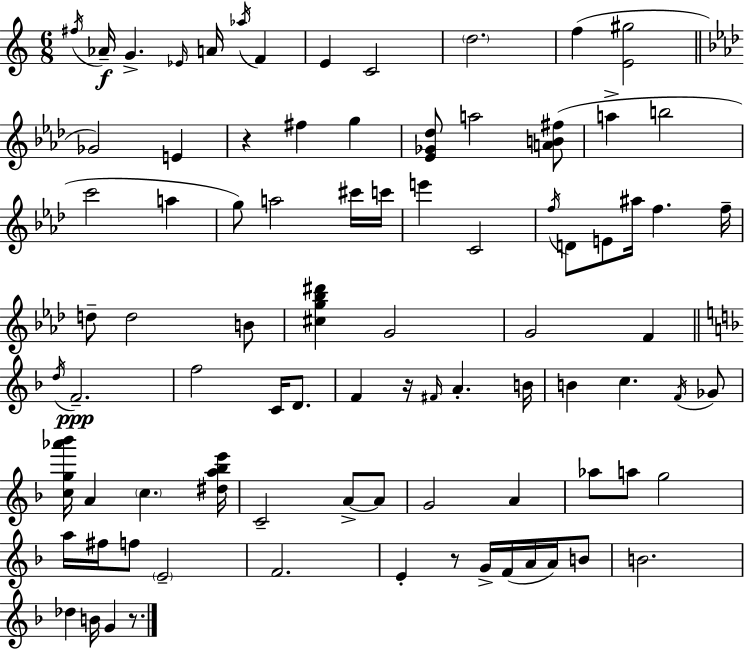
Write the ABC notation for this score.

X:1
T:
M:6/8
L:1/8
K:Am
{/^f/2} !f!!tenuto!_A/2 !accent!G3 {_E/2} =A/2 {/_a/2} =F2 | E2 C4 | d6 | (f2 [E^g]4 ||
K:Ab
_G4) =E2 | z2 ^f2 g2 | [E_Gd] =a4 ([=A=B^f] | !accent!=a2 =b4 |
c'4 =a2 | g) =a4 ^c'/2 =c'/2 | =e'2 C4 | {/f/2} =D =E ^a/2 f3 !tenuto!f/2 |
!tenuto!=d =d4 =B | [^cgb^d']2 G4 | G4 F2 ||
K:F
{/d/2} !ppp!!tenuto!F6 | f4 C/2 D3/2 | F2 z/2 {^F/2} .A3 =B/2 | =B2 c3 {/F/2} _G |
[cg_a'b']/2 =A2 c3 [^d=abe']/2 | !tenuto!C4 !accent!A- A | G4 A2 | _a =a g4 |
a/2 ^f/2 =f !tenuto!E4 | F6 | .E2 z !accent!G/2 (F/2 A/2 A/2) =B | =B6 |
_d2 =B/2 G2 z3/2 |]